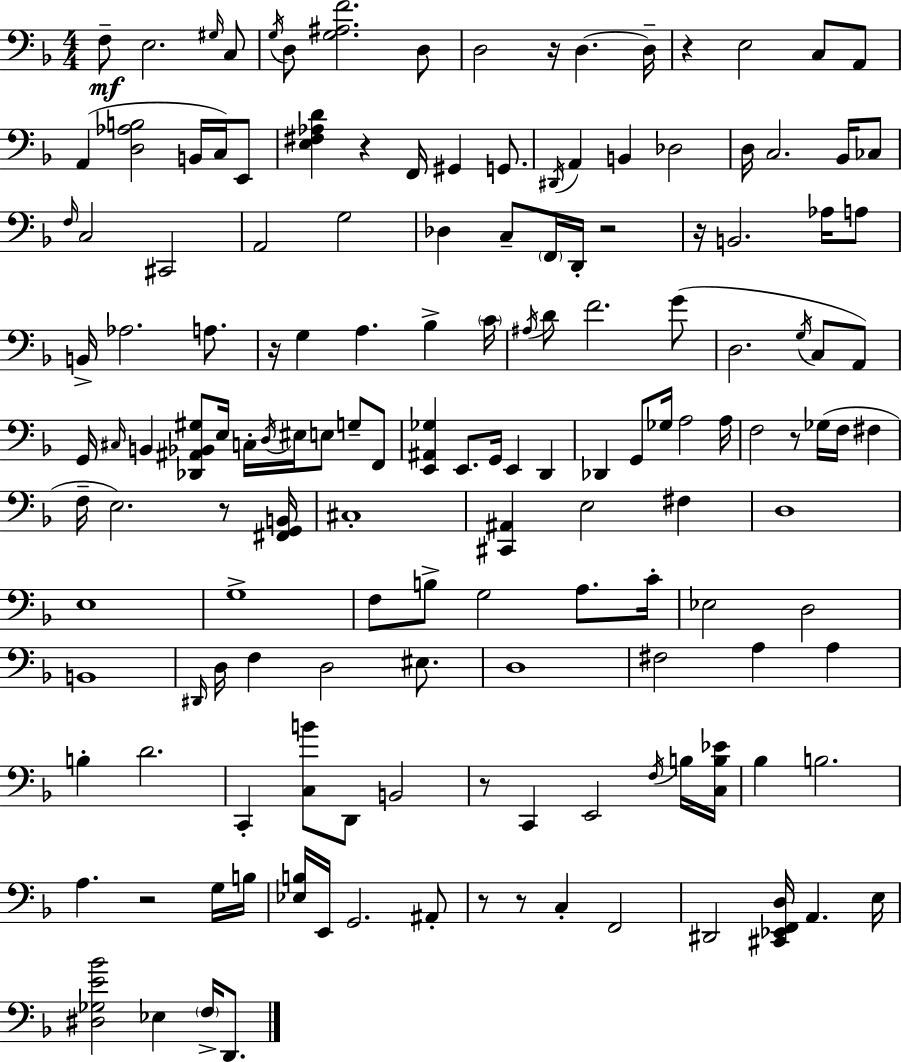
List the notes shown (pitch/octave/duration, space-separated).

F3/e E3/h. {G#3/s} C3/e {G3/s} D3/e [G3,A#3,F4]/h. D3/e D3/h R/s D3/q. D3/s R/q E3/h C3/e A2/e A2/q [D3,Ab3,B3]/h B2/s C3/s E2/e [E3,F#3,Ab3,D4]/q R/q F2/s G#2/q G2/e. {D#2/s} A2/q B2/q Db3/h D3/s C3/h. Bb2/s Cb3/e {F3/s} C3/h C#2/h A2/h G3/h Db3/q C3/e F2/s D2/s R/h R/s B2/h. Ab3/s A3/e B2/s Ab3/h. A3/e. R/s G3/q A3/q. Bb3/q C4/s {A#3/s} D4/e F4/h. G4/e D3/h. {G3/s} C3/e A2/e G2/s {C#3/s} B2/q [Db2,A#2,Bb2,G#3]/e E3/s C3/s {D3/s} E#3/s E3/e G3/e F2/e [E2,A#2,Gb3]/q E2/e. G2/s E2/q D2/q Db2/q G2/e Gb3/s A3/h A3/s F3/h R/e Gb3/s F3/s F#3/q F3/s E3/h. R/e [F#2,G2,B2]/s C#3/w [C#2,A#2]/q E3/h F#3/q D3/w E3/w G3/w F3/e B3/e G3/h A3/e. C4/s Eb3/h D3/h B2/w {D#2/s} D3/s F3/q D3/h E#3/e. D3/w F#3/h A3/q A3/q B3/q D4/h. C2/q [C3,B4]/e D2/e B2/h R/e C2/q E2/h {F3/s} B3/s [C3,B3,Eb4]/s Bb3/q B3/h. A3/q. R/h G3/s B3/s [Eb3,B3]/s E2/s G2/h. A#2/e R/e R/e C3/q F2/h D#2/h [C#2,Eb2,F2,D3]/s A2/q. E3/s [D#3,Gb3,E4,Bb4]/h Eb3/q F3/s D2/e.